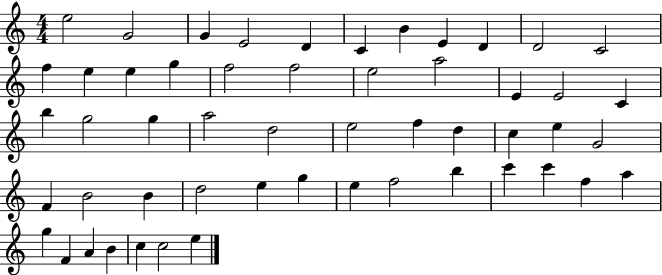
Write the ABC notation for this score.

X:1
T:
M:4/4
L:1/8
K:C
e4 G4 | G2 E4 D2 | C2 B2 E2 D2 | D4 C4 |
f2 e2 e2 g2 | f4 f4 | e4 a4 | E2 E4 C2 |
b2 g4 g2 | a4 d4 | e4 f2 d2 | c2 e2 G4 |
F2 B4 B2 | d4 e2 g2 | e2 f4 b2 | c'2 c'2 f2 a2 |
g2 F2 A2 B2 | c2 c4 e2 |]